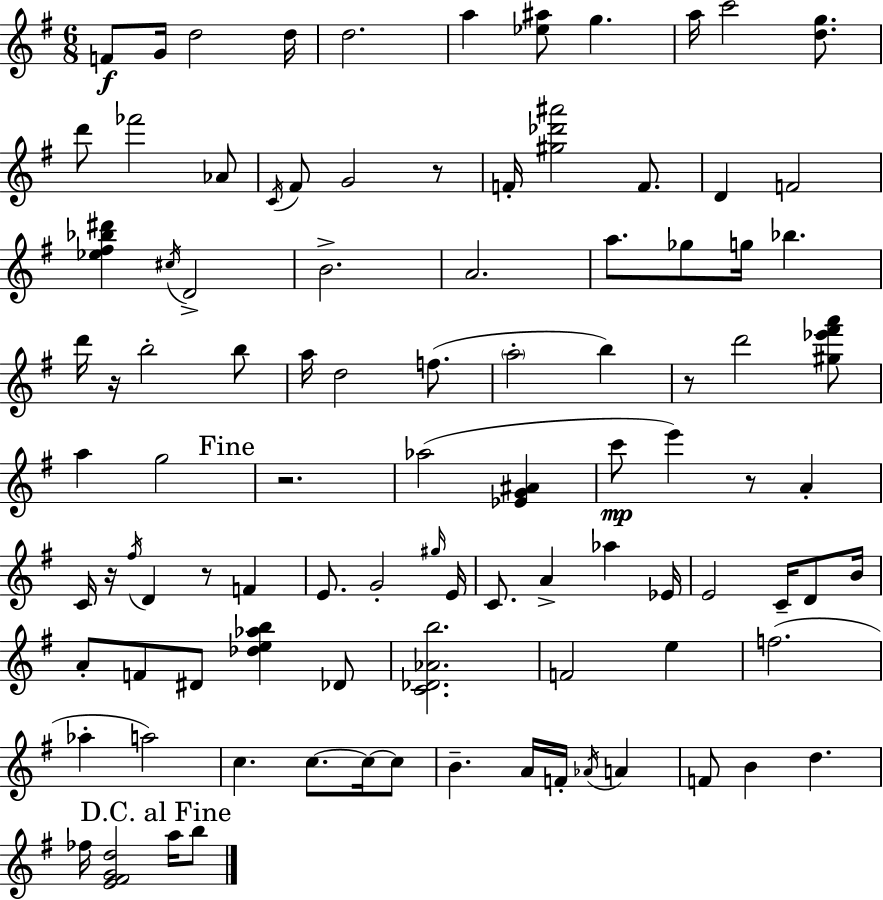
F4/e G4/s D5/h D5/s D5/h. A5/q [Eb5,A#5]/e G5/q. A5/s C6/h [D5,G5]/e. D6/e Fb6/h Ab4/e {C4/s} F#4/e G4/h R/e F4/s [G#5,Db6,A#6]/h F4/e. D4/q F4/h [Eb5,F#5,Bb5,D#6]/q {C#5/s} D4/h B4/h. A4/h. A5/e. Gb5/e G5/s Bb5/q. D6/s R/s B5/h B5/e A5/s D5/h F5/e. A5/h B5/q R/e D6/h [G#5,Eb6,F#6,A6]/e A5/q G5/h R/h. Ab5/h [Eb4,G4,A#4]/q C6/e E6/q R/e A4/q C4/s R/s {F#5/s} D4/q R/e F4/q E4/e. G4/h {G#5/s} E4/s C4/e. A4/q Ab5/q Eb4/s E4/h C4/s D4/e B4/s A4/e F4/e D#4/e [Db5,E5,Ab5,B5]/q Db4/e [C4,Db4,Ab4,B5]/h. F4/h E5/q F5/h. Ab5/q A5/h C5/q. C5/e. C5/s C5/e B4/q. A4/s F4/s {Ab4/s} A4/q F4/e B4/q D5/q. Fb5/s [E4,F#4,G4,D5]/h A5/s B5/e